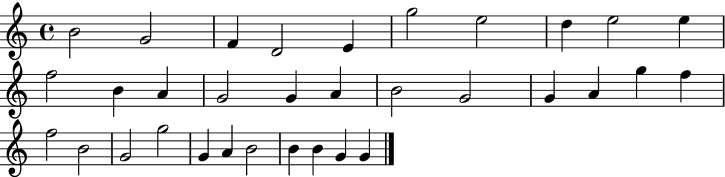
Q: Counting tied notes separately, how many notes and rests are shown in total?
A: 33